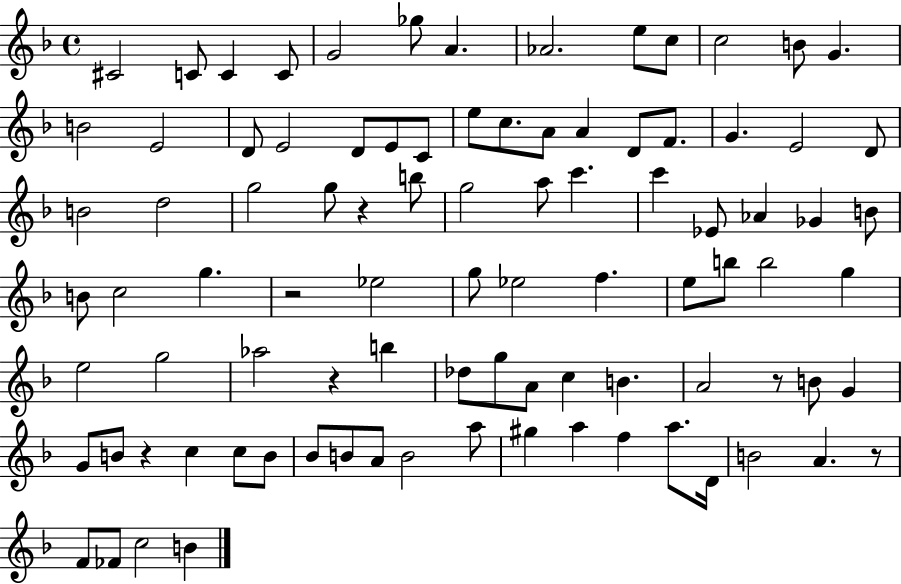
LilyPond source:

{
  \clef treble
  \time 4/4
  \defaultTimeSignature
  \key f \major
  cis'2 c'8 c'4 c'8 | g'2 ges''8 a'4. | aes'2. e''8 c''8 | c''2 b'8 g'4. | \break b'2 e'2 | d'8 e'2 d'8 e'8 c'8 | e''8 c''8. a'8 a'4 d'8 f'8. | g'4. e'2 d'8 | \break b'2 d''2 | g''2 g''8 r4 b''8 | g''2 a''8 c'''4. | c'''4 ees'8 aes'4 ges'4 b'8 | \break b'8 c''2 g''4. | r2 ees''2 | g''8 ees''2 f''4. | e''8 b''8 b''2 g''4 | \break e''2 g''2 | aes''2 r4 b''4 | des''8 g''8 a'8 c''4 b'4. | a'2 r8 b'8 g'4 | \break g'8 b'8 r4 c''4 c''8 b'8 | bes'8 b'8 a'8 b'2 a''8 | gis''4 a''4 f''4 a''8. d'16 | b'2 a'4. r8 | \break f'8 fes'8 c''2 b'4 | \bar "|."
}